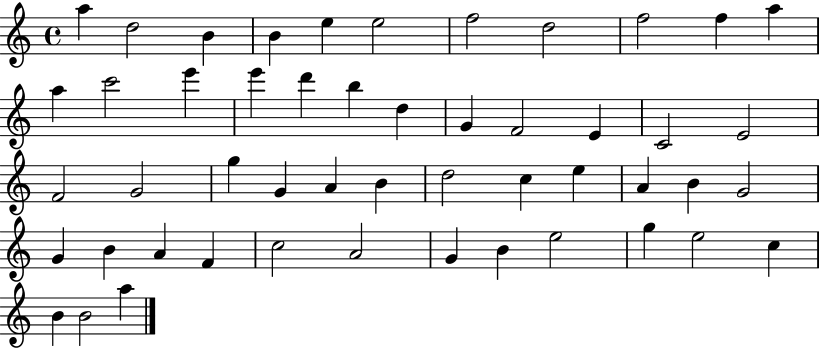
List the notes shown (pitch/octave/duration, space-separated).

A5/q D5/h B4/q B4/q E5/q E5/h F5/h D5/h F5/h F5/q A5/q A5/q C6/h E6/q E6/q D6/q B5/q D5/q G4/q F4/h E4/q C4/h E4/h F4/h G4/h G5/q G4/q A4/q B4/q D5/h C5/q E5/q A4/q B4/q G4/h G4/q B4/q A4/q F4/q C5/h A4/h G4/q B4/q E5/h G5/q E5/h C5/q B4/q B4/h A5/q